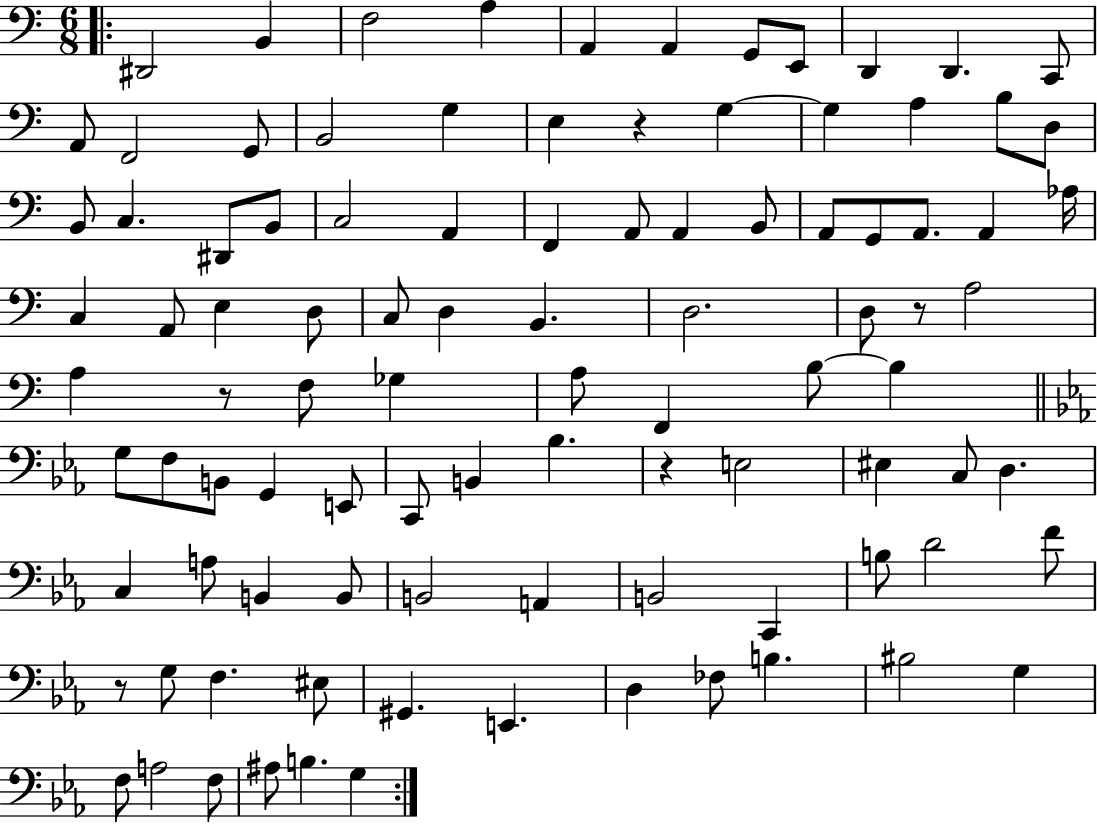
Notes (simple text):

D#2/h B2/q F3/h A3/q A2/q A2/q G2/e E2/e D2/q D2/q. C2/e A2/e F2/h G2/e B2/h G3/q E3/q R/q G3/q G3/q A3/q B3/e D3/e B2/e C3/q. D#2/e B2/e C3/h A2/q F2/q A2/e A2/q B2/e A2/e G2/e A2/e. A2/q Ab3/s C3/q A2/e E3/q D3/e C3/e D3/q B2/q. D3/h. D3/e R/e A3/h A3/q R/e F3/e Gb3/q A3/e F2/q B3/e B3/q G3/e F3/e B2/e G2/q E2/e C2/e B2/q Bb3/q. R/q E3/h E#3/q C3/e D3/q. C3/q A3/e B2/q B2/e B2/h A2/q B2/h C2/q B3/e D4/h F4/e R/e G3/e F3/q. E#3/e G#2/q. E2/q. D3/q Fb3/e B3/q. B#3/h G3/q F3/e A3/h F3/e A#3/e B3/q. G3/q